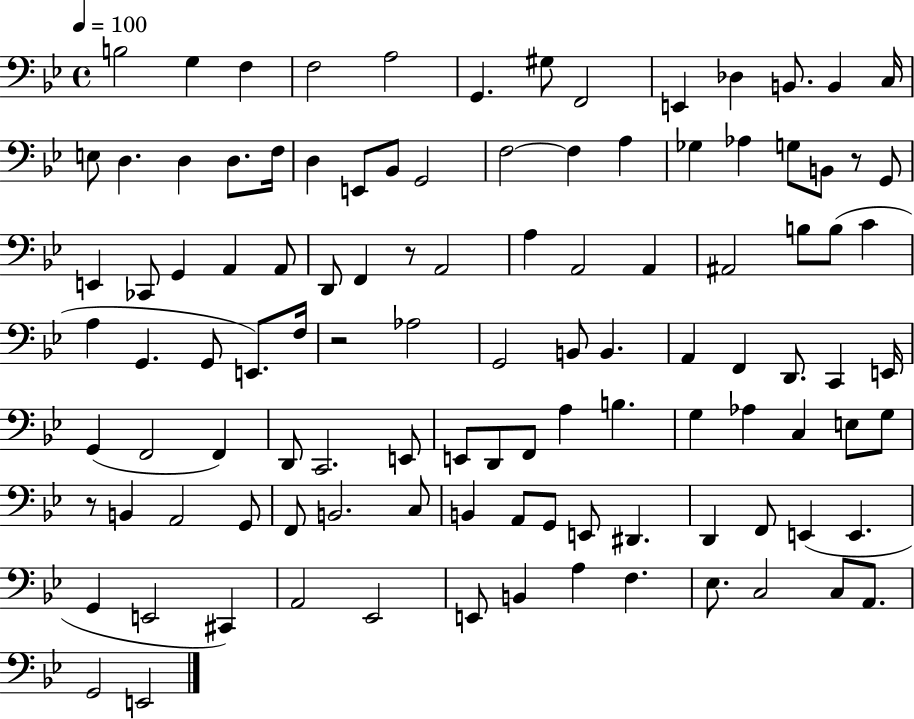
X:1
T:
M:C
L:1/8
Q:1/4=100
K:Bb clef=bass
=B,4 G,2 F,2 | F,4 A,4 | G,,3 ^G, F,,4 | =E,,2 _D,2 =B,,3/2 =B,,2 C,/2 |
=E, D,3 D,2 D,3/2 F,/2 | D,2 =E,, B,, G,,4 | F,4- F,2 A,2 | _G,2 _A,2 =G, =B,, z =G,, |
=E,,2 _C,, G,,2 A,,2 A,, | D,, F,,2 z A,,4 | A,2 A,,4 A,,2 | ^A,,4 =B, (=B, C2 |
A,2 G,,3 G,, =E,,3/2) F,/2 | z4 _A,4 | G,,4 =B,, =B,,3 | A,,2 F,,2 D,,3/2 C,,2 =E,,/2 |
(G,,2 F,,4 F,,2) | D,, C,,6 =E,, | =E,, D,, F,, A,2 =B,3 | G,2 _A,2 C,2 =E, G, |
z =B,,2 A,,4 G,, | F,, =B,,6 C, | =B,,2 A,, G,, =E,, ^D,,3 | D,,2 F,, (=E,,2 =E,,3 |
G,,2 =E,,4 ^C,,2) | A,,4 E,,4 | =E,, =B,,2 A,2 F,3 | E,3/2 C,4 C, A,,3/2 |
G,,4 =E,,4 |]